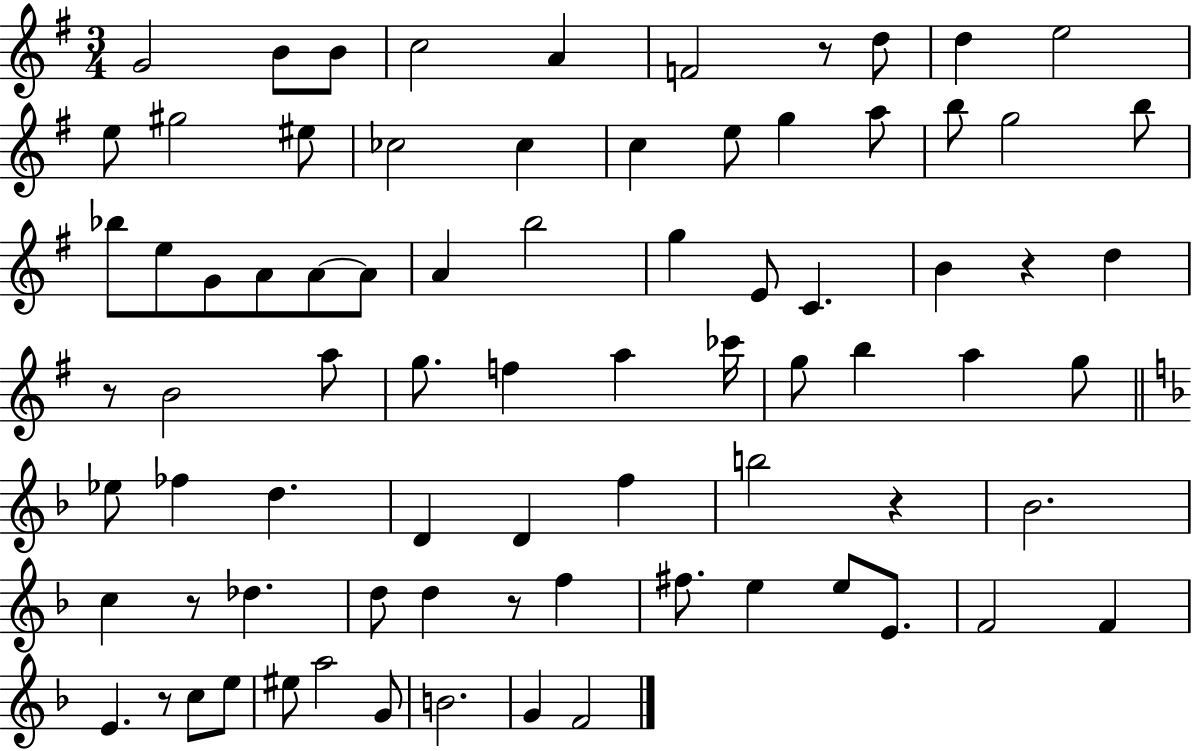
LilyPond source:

{
  \clef treble
  \numericTimeSignature
  \time 3/4
  \key g \major
  g'2 b'8 b'8 | c''2 a'4 | f'2 r8 d''8 | d''4 e''2 | \break e''8 gis''2 eis''8 | ces''2 ces''4 | c''4 e''8 g''4 a''8 | b''8 g''2 b''8 | \break bes''8 e''8 g'8 a'8 a'8~ a'8 | a'4 b''2 | g''4 e'8 c'4. | b'4 r4 d''4 | \break r8 b'2 a''8 | g''8. f''4 a''4 ces'''16 | g''8 b''4 a''4 g''8 | \bar "||" \break \key f \major ees''8 fes''4 d''4. | d'4 d'4 f''4 | b''2 r4 | bes'2. | \break c''4 r8 des''4. | d''8 d''4 r8 f''4 | fis''8. e''4 e''8 e'8. | f'2 f'4 | \break e'4. r8 c''8 e''8 | eis''8 a''2 g'8 | b'2. | g'4 f'2 | \break \bar "|."
}